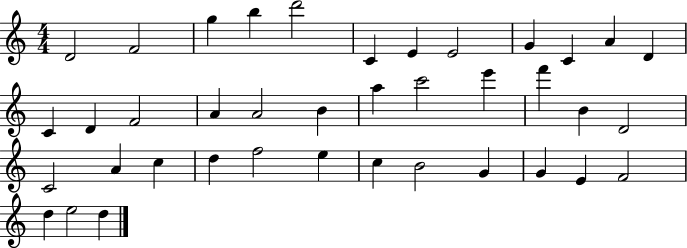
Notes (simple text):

D4/h F4/h G5/q B5/q D6/h C4/q E4/q E4/h G4/q C4/q A4/q D4/q C4/q D4/q F4/h A4/q A4/h B4/q A5/q C6/h E6/q F6/q B4/q D4/h C4/h A4/q C5/q D5/q F5/h E5/q C5/q B4/h G4/q G4/q E4/q F4/h D5/q E5/h D5/q